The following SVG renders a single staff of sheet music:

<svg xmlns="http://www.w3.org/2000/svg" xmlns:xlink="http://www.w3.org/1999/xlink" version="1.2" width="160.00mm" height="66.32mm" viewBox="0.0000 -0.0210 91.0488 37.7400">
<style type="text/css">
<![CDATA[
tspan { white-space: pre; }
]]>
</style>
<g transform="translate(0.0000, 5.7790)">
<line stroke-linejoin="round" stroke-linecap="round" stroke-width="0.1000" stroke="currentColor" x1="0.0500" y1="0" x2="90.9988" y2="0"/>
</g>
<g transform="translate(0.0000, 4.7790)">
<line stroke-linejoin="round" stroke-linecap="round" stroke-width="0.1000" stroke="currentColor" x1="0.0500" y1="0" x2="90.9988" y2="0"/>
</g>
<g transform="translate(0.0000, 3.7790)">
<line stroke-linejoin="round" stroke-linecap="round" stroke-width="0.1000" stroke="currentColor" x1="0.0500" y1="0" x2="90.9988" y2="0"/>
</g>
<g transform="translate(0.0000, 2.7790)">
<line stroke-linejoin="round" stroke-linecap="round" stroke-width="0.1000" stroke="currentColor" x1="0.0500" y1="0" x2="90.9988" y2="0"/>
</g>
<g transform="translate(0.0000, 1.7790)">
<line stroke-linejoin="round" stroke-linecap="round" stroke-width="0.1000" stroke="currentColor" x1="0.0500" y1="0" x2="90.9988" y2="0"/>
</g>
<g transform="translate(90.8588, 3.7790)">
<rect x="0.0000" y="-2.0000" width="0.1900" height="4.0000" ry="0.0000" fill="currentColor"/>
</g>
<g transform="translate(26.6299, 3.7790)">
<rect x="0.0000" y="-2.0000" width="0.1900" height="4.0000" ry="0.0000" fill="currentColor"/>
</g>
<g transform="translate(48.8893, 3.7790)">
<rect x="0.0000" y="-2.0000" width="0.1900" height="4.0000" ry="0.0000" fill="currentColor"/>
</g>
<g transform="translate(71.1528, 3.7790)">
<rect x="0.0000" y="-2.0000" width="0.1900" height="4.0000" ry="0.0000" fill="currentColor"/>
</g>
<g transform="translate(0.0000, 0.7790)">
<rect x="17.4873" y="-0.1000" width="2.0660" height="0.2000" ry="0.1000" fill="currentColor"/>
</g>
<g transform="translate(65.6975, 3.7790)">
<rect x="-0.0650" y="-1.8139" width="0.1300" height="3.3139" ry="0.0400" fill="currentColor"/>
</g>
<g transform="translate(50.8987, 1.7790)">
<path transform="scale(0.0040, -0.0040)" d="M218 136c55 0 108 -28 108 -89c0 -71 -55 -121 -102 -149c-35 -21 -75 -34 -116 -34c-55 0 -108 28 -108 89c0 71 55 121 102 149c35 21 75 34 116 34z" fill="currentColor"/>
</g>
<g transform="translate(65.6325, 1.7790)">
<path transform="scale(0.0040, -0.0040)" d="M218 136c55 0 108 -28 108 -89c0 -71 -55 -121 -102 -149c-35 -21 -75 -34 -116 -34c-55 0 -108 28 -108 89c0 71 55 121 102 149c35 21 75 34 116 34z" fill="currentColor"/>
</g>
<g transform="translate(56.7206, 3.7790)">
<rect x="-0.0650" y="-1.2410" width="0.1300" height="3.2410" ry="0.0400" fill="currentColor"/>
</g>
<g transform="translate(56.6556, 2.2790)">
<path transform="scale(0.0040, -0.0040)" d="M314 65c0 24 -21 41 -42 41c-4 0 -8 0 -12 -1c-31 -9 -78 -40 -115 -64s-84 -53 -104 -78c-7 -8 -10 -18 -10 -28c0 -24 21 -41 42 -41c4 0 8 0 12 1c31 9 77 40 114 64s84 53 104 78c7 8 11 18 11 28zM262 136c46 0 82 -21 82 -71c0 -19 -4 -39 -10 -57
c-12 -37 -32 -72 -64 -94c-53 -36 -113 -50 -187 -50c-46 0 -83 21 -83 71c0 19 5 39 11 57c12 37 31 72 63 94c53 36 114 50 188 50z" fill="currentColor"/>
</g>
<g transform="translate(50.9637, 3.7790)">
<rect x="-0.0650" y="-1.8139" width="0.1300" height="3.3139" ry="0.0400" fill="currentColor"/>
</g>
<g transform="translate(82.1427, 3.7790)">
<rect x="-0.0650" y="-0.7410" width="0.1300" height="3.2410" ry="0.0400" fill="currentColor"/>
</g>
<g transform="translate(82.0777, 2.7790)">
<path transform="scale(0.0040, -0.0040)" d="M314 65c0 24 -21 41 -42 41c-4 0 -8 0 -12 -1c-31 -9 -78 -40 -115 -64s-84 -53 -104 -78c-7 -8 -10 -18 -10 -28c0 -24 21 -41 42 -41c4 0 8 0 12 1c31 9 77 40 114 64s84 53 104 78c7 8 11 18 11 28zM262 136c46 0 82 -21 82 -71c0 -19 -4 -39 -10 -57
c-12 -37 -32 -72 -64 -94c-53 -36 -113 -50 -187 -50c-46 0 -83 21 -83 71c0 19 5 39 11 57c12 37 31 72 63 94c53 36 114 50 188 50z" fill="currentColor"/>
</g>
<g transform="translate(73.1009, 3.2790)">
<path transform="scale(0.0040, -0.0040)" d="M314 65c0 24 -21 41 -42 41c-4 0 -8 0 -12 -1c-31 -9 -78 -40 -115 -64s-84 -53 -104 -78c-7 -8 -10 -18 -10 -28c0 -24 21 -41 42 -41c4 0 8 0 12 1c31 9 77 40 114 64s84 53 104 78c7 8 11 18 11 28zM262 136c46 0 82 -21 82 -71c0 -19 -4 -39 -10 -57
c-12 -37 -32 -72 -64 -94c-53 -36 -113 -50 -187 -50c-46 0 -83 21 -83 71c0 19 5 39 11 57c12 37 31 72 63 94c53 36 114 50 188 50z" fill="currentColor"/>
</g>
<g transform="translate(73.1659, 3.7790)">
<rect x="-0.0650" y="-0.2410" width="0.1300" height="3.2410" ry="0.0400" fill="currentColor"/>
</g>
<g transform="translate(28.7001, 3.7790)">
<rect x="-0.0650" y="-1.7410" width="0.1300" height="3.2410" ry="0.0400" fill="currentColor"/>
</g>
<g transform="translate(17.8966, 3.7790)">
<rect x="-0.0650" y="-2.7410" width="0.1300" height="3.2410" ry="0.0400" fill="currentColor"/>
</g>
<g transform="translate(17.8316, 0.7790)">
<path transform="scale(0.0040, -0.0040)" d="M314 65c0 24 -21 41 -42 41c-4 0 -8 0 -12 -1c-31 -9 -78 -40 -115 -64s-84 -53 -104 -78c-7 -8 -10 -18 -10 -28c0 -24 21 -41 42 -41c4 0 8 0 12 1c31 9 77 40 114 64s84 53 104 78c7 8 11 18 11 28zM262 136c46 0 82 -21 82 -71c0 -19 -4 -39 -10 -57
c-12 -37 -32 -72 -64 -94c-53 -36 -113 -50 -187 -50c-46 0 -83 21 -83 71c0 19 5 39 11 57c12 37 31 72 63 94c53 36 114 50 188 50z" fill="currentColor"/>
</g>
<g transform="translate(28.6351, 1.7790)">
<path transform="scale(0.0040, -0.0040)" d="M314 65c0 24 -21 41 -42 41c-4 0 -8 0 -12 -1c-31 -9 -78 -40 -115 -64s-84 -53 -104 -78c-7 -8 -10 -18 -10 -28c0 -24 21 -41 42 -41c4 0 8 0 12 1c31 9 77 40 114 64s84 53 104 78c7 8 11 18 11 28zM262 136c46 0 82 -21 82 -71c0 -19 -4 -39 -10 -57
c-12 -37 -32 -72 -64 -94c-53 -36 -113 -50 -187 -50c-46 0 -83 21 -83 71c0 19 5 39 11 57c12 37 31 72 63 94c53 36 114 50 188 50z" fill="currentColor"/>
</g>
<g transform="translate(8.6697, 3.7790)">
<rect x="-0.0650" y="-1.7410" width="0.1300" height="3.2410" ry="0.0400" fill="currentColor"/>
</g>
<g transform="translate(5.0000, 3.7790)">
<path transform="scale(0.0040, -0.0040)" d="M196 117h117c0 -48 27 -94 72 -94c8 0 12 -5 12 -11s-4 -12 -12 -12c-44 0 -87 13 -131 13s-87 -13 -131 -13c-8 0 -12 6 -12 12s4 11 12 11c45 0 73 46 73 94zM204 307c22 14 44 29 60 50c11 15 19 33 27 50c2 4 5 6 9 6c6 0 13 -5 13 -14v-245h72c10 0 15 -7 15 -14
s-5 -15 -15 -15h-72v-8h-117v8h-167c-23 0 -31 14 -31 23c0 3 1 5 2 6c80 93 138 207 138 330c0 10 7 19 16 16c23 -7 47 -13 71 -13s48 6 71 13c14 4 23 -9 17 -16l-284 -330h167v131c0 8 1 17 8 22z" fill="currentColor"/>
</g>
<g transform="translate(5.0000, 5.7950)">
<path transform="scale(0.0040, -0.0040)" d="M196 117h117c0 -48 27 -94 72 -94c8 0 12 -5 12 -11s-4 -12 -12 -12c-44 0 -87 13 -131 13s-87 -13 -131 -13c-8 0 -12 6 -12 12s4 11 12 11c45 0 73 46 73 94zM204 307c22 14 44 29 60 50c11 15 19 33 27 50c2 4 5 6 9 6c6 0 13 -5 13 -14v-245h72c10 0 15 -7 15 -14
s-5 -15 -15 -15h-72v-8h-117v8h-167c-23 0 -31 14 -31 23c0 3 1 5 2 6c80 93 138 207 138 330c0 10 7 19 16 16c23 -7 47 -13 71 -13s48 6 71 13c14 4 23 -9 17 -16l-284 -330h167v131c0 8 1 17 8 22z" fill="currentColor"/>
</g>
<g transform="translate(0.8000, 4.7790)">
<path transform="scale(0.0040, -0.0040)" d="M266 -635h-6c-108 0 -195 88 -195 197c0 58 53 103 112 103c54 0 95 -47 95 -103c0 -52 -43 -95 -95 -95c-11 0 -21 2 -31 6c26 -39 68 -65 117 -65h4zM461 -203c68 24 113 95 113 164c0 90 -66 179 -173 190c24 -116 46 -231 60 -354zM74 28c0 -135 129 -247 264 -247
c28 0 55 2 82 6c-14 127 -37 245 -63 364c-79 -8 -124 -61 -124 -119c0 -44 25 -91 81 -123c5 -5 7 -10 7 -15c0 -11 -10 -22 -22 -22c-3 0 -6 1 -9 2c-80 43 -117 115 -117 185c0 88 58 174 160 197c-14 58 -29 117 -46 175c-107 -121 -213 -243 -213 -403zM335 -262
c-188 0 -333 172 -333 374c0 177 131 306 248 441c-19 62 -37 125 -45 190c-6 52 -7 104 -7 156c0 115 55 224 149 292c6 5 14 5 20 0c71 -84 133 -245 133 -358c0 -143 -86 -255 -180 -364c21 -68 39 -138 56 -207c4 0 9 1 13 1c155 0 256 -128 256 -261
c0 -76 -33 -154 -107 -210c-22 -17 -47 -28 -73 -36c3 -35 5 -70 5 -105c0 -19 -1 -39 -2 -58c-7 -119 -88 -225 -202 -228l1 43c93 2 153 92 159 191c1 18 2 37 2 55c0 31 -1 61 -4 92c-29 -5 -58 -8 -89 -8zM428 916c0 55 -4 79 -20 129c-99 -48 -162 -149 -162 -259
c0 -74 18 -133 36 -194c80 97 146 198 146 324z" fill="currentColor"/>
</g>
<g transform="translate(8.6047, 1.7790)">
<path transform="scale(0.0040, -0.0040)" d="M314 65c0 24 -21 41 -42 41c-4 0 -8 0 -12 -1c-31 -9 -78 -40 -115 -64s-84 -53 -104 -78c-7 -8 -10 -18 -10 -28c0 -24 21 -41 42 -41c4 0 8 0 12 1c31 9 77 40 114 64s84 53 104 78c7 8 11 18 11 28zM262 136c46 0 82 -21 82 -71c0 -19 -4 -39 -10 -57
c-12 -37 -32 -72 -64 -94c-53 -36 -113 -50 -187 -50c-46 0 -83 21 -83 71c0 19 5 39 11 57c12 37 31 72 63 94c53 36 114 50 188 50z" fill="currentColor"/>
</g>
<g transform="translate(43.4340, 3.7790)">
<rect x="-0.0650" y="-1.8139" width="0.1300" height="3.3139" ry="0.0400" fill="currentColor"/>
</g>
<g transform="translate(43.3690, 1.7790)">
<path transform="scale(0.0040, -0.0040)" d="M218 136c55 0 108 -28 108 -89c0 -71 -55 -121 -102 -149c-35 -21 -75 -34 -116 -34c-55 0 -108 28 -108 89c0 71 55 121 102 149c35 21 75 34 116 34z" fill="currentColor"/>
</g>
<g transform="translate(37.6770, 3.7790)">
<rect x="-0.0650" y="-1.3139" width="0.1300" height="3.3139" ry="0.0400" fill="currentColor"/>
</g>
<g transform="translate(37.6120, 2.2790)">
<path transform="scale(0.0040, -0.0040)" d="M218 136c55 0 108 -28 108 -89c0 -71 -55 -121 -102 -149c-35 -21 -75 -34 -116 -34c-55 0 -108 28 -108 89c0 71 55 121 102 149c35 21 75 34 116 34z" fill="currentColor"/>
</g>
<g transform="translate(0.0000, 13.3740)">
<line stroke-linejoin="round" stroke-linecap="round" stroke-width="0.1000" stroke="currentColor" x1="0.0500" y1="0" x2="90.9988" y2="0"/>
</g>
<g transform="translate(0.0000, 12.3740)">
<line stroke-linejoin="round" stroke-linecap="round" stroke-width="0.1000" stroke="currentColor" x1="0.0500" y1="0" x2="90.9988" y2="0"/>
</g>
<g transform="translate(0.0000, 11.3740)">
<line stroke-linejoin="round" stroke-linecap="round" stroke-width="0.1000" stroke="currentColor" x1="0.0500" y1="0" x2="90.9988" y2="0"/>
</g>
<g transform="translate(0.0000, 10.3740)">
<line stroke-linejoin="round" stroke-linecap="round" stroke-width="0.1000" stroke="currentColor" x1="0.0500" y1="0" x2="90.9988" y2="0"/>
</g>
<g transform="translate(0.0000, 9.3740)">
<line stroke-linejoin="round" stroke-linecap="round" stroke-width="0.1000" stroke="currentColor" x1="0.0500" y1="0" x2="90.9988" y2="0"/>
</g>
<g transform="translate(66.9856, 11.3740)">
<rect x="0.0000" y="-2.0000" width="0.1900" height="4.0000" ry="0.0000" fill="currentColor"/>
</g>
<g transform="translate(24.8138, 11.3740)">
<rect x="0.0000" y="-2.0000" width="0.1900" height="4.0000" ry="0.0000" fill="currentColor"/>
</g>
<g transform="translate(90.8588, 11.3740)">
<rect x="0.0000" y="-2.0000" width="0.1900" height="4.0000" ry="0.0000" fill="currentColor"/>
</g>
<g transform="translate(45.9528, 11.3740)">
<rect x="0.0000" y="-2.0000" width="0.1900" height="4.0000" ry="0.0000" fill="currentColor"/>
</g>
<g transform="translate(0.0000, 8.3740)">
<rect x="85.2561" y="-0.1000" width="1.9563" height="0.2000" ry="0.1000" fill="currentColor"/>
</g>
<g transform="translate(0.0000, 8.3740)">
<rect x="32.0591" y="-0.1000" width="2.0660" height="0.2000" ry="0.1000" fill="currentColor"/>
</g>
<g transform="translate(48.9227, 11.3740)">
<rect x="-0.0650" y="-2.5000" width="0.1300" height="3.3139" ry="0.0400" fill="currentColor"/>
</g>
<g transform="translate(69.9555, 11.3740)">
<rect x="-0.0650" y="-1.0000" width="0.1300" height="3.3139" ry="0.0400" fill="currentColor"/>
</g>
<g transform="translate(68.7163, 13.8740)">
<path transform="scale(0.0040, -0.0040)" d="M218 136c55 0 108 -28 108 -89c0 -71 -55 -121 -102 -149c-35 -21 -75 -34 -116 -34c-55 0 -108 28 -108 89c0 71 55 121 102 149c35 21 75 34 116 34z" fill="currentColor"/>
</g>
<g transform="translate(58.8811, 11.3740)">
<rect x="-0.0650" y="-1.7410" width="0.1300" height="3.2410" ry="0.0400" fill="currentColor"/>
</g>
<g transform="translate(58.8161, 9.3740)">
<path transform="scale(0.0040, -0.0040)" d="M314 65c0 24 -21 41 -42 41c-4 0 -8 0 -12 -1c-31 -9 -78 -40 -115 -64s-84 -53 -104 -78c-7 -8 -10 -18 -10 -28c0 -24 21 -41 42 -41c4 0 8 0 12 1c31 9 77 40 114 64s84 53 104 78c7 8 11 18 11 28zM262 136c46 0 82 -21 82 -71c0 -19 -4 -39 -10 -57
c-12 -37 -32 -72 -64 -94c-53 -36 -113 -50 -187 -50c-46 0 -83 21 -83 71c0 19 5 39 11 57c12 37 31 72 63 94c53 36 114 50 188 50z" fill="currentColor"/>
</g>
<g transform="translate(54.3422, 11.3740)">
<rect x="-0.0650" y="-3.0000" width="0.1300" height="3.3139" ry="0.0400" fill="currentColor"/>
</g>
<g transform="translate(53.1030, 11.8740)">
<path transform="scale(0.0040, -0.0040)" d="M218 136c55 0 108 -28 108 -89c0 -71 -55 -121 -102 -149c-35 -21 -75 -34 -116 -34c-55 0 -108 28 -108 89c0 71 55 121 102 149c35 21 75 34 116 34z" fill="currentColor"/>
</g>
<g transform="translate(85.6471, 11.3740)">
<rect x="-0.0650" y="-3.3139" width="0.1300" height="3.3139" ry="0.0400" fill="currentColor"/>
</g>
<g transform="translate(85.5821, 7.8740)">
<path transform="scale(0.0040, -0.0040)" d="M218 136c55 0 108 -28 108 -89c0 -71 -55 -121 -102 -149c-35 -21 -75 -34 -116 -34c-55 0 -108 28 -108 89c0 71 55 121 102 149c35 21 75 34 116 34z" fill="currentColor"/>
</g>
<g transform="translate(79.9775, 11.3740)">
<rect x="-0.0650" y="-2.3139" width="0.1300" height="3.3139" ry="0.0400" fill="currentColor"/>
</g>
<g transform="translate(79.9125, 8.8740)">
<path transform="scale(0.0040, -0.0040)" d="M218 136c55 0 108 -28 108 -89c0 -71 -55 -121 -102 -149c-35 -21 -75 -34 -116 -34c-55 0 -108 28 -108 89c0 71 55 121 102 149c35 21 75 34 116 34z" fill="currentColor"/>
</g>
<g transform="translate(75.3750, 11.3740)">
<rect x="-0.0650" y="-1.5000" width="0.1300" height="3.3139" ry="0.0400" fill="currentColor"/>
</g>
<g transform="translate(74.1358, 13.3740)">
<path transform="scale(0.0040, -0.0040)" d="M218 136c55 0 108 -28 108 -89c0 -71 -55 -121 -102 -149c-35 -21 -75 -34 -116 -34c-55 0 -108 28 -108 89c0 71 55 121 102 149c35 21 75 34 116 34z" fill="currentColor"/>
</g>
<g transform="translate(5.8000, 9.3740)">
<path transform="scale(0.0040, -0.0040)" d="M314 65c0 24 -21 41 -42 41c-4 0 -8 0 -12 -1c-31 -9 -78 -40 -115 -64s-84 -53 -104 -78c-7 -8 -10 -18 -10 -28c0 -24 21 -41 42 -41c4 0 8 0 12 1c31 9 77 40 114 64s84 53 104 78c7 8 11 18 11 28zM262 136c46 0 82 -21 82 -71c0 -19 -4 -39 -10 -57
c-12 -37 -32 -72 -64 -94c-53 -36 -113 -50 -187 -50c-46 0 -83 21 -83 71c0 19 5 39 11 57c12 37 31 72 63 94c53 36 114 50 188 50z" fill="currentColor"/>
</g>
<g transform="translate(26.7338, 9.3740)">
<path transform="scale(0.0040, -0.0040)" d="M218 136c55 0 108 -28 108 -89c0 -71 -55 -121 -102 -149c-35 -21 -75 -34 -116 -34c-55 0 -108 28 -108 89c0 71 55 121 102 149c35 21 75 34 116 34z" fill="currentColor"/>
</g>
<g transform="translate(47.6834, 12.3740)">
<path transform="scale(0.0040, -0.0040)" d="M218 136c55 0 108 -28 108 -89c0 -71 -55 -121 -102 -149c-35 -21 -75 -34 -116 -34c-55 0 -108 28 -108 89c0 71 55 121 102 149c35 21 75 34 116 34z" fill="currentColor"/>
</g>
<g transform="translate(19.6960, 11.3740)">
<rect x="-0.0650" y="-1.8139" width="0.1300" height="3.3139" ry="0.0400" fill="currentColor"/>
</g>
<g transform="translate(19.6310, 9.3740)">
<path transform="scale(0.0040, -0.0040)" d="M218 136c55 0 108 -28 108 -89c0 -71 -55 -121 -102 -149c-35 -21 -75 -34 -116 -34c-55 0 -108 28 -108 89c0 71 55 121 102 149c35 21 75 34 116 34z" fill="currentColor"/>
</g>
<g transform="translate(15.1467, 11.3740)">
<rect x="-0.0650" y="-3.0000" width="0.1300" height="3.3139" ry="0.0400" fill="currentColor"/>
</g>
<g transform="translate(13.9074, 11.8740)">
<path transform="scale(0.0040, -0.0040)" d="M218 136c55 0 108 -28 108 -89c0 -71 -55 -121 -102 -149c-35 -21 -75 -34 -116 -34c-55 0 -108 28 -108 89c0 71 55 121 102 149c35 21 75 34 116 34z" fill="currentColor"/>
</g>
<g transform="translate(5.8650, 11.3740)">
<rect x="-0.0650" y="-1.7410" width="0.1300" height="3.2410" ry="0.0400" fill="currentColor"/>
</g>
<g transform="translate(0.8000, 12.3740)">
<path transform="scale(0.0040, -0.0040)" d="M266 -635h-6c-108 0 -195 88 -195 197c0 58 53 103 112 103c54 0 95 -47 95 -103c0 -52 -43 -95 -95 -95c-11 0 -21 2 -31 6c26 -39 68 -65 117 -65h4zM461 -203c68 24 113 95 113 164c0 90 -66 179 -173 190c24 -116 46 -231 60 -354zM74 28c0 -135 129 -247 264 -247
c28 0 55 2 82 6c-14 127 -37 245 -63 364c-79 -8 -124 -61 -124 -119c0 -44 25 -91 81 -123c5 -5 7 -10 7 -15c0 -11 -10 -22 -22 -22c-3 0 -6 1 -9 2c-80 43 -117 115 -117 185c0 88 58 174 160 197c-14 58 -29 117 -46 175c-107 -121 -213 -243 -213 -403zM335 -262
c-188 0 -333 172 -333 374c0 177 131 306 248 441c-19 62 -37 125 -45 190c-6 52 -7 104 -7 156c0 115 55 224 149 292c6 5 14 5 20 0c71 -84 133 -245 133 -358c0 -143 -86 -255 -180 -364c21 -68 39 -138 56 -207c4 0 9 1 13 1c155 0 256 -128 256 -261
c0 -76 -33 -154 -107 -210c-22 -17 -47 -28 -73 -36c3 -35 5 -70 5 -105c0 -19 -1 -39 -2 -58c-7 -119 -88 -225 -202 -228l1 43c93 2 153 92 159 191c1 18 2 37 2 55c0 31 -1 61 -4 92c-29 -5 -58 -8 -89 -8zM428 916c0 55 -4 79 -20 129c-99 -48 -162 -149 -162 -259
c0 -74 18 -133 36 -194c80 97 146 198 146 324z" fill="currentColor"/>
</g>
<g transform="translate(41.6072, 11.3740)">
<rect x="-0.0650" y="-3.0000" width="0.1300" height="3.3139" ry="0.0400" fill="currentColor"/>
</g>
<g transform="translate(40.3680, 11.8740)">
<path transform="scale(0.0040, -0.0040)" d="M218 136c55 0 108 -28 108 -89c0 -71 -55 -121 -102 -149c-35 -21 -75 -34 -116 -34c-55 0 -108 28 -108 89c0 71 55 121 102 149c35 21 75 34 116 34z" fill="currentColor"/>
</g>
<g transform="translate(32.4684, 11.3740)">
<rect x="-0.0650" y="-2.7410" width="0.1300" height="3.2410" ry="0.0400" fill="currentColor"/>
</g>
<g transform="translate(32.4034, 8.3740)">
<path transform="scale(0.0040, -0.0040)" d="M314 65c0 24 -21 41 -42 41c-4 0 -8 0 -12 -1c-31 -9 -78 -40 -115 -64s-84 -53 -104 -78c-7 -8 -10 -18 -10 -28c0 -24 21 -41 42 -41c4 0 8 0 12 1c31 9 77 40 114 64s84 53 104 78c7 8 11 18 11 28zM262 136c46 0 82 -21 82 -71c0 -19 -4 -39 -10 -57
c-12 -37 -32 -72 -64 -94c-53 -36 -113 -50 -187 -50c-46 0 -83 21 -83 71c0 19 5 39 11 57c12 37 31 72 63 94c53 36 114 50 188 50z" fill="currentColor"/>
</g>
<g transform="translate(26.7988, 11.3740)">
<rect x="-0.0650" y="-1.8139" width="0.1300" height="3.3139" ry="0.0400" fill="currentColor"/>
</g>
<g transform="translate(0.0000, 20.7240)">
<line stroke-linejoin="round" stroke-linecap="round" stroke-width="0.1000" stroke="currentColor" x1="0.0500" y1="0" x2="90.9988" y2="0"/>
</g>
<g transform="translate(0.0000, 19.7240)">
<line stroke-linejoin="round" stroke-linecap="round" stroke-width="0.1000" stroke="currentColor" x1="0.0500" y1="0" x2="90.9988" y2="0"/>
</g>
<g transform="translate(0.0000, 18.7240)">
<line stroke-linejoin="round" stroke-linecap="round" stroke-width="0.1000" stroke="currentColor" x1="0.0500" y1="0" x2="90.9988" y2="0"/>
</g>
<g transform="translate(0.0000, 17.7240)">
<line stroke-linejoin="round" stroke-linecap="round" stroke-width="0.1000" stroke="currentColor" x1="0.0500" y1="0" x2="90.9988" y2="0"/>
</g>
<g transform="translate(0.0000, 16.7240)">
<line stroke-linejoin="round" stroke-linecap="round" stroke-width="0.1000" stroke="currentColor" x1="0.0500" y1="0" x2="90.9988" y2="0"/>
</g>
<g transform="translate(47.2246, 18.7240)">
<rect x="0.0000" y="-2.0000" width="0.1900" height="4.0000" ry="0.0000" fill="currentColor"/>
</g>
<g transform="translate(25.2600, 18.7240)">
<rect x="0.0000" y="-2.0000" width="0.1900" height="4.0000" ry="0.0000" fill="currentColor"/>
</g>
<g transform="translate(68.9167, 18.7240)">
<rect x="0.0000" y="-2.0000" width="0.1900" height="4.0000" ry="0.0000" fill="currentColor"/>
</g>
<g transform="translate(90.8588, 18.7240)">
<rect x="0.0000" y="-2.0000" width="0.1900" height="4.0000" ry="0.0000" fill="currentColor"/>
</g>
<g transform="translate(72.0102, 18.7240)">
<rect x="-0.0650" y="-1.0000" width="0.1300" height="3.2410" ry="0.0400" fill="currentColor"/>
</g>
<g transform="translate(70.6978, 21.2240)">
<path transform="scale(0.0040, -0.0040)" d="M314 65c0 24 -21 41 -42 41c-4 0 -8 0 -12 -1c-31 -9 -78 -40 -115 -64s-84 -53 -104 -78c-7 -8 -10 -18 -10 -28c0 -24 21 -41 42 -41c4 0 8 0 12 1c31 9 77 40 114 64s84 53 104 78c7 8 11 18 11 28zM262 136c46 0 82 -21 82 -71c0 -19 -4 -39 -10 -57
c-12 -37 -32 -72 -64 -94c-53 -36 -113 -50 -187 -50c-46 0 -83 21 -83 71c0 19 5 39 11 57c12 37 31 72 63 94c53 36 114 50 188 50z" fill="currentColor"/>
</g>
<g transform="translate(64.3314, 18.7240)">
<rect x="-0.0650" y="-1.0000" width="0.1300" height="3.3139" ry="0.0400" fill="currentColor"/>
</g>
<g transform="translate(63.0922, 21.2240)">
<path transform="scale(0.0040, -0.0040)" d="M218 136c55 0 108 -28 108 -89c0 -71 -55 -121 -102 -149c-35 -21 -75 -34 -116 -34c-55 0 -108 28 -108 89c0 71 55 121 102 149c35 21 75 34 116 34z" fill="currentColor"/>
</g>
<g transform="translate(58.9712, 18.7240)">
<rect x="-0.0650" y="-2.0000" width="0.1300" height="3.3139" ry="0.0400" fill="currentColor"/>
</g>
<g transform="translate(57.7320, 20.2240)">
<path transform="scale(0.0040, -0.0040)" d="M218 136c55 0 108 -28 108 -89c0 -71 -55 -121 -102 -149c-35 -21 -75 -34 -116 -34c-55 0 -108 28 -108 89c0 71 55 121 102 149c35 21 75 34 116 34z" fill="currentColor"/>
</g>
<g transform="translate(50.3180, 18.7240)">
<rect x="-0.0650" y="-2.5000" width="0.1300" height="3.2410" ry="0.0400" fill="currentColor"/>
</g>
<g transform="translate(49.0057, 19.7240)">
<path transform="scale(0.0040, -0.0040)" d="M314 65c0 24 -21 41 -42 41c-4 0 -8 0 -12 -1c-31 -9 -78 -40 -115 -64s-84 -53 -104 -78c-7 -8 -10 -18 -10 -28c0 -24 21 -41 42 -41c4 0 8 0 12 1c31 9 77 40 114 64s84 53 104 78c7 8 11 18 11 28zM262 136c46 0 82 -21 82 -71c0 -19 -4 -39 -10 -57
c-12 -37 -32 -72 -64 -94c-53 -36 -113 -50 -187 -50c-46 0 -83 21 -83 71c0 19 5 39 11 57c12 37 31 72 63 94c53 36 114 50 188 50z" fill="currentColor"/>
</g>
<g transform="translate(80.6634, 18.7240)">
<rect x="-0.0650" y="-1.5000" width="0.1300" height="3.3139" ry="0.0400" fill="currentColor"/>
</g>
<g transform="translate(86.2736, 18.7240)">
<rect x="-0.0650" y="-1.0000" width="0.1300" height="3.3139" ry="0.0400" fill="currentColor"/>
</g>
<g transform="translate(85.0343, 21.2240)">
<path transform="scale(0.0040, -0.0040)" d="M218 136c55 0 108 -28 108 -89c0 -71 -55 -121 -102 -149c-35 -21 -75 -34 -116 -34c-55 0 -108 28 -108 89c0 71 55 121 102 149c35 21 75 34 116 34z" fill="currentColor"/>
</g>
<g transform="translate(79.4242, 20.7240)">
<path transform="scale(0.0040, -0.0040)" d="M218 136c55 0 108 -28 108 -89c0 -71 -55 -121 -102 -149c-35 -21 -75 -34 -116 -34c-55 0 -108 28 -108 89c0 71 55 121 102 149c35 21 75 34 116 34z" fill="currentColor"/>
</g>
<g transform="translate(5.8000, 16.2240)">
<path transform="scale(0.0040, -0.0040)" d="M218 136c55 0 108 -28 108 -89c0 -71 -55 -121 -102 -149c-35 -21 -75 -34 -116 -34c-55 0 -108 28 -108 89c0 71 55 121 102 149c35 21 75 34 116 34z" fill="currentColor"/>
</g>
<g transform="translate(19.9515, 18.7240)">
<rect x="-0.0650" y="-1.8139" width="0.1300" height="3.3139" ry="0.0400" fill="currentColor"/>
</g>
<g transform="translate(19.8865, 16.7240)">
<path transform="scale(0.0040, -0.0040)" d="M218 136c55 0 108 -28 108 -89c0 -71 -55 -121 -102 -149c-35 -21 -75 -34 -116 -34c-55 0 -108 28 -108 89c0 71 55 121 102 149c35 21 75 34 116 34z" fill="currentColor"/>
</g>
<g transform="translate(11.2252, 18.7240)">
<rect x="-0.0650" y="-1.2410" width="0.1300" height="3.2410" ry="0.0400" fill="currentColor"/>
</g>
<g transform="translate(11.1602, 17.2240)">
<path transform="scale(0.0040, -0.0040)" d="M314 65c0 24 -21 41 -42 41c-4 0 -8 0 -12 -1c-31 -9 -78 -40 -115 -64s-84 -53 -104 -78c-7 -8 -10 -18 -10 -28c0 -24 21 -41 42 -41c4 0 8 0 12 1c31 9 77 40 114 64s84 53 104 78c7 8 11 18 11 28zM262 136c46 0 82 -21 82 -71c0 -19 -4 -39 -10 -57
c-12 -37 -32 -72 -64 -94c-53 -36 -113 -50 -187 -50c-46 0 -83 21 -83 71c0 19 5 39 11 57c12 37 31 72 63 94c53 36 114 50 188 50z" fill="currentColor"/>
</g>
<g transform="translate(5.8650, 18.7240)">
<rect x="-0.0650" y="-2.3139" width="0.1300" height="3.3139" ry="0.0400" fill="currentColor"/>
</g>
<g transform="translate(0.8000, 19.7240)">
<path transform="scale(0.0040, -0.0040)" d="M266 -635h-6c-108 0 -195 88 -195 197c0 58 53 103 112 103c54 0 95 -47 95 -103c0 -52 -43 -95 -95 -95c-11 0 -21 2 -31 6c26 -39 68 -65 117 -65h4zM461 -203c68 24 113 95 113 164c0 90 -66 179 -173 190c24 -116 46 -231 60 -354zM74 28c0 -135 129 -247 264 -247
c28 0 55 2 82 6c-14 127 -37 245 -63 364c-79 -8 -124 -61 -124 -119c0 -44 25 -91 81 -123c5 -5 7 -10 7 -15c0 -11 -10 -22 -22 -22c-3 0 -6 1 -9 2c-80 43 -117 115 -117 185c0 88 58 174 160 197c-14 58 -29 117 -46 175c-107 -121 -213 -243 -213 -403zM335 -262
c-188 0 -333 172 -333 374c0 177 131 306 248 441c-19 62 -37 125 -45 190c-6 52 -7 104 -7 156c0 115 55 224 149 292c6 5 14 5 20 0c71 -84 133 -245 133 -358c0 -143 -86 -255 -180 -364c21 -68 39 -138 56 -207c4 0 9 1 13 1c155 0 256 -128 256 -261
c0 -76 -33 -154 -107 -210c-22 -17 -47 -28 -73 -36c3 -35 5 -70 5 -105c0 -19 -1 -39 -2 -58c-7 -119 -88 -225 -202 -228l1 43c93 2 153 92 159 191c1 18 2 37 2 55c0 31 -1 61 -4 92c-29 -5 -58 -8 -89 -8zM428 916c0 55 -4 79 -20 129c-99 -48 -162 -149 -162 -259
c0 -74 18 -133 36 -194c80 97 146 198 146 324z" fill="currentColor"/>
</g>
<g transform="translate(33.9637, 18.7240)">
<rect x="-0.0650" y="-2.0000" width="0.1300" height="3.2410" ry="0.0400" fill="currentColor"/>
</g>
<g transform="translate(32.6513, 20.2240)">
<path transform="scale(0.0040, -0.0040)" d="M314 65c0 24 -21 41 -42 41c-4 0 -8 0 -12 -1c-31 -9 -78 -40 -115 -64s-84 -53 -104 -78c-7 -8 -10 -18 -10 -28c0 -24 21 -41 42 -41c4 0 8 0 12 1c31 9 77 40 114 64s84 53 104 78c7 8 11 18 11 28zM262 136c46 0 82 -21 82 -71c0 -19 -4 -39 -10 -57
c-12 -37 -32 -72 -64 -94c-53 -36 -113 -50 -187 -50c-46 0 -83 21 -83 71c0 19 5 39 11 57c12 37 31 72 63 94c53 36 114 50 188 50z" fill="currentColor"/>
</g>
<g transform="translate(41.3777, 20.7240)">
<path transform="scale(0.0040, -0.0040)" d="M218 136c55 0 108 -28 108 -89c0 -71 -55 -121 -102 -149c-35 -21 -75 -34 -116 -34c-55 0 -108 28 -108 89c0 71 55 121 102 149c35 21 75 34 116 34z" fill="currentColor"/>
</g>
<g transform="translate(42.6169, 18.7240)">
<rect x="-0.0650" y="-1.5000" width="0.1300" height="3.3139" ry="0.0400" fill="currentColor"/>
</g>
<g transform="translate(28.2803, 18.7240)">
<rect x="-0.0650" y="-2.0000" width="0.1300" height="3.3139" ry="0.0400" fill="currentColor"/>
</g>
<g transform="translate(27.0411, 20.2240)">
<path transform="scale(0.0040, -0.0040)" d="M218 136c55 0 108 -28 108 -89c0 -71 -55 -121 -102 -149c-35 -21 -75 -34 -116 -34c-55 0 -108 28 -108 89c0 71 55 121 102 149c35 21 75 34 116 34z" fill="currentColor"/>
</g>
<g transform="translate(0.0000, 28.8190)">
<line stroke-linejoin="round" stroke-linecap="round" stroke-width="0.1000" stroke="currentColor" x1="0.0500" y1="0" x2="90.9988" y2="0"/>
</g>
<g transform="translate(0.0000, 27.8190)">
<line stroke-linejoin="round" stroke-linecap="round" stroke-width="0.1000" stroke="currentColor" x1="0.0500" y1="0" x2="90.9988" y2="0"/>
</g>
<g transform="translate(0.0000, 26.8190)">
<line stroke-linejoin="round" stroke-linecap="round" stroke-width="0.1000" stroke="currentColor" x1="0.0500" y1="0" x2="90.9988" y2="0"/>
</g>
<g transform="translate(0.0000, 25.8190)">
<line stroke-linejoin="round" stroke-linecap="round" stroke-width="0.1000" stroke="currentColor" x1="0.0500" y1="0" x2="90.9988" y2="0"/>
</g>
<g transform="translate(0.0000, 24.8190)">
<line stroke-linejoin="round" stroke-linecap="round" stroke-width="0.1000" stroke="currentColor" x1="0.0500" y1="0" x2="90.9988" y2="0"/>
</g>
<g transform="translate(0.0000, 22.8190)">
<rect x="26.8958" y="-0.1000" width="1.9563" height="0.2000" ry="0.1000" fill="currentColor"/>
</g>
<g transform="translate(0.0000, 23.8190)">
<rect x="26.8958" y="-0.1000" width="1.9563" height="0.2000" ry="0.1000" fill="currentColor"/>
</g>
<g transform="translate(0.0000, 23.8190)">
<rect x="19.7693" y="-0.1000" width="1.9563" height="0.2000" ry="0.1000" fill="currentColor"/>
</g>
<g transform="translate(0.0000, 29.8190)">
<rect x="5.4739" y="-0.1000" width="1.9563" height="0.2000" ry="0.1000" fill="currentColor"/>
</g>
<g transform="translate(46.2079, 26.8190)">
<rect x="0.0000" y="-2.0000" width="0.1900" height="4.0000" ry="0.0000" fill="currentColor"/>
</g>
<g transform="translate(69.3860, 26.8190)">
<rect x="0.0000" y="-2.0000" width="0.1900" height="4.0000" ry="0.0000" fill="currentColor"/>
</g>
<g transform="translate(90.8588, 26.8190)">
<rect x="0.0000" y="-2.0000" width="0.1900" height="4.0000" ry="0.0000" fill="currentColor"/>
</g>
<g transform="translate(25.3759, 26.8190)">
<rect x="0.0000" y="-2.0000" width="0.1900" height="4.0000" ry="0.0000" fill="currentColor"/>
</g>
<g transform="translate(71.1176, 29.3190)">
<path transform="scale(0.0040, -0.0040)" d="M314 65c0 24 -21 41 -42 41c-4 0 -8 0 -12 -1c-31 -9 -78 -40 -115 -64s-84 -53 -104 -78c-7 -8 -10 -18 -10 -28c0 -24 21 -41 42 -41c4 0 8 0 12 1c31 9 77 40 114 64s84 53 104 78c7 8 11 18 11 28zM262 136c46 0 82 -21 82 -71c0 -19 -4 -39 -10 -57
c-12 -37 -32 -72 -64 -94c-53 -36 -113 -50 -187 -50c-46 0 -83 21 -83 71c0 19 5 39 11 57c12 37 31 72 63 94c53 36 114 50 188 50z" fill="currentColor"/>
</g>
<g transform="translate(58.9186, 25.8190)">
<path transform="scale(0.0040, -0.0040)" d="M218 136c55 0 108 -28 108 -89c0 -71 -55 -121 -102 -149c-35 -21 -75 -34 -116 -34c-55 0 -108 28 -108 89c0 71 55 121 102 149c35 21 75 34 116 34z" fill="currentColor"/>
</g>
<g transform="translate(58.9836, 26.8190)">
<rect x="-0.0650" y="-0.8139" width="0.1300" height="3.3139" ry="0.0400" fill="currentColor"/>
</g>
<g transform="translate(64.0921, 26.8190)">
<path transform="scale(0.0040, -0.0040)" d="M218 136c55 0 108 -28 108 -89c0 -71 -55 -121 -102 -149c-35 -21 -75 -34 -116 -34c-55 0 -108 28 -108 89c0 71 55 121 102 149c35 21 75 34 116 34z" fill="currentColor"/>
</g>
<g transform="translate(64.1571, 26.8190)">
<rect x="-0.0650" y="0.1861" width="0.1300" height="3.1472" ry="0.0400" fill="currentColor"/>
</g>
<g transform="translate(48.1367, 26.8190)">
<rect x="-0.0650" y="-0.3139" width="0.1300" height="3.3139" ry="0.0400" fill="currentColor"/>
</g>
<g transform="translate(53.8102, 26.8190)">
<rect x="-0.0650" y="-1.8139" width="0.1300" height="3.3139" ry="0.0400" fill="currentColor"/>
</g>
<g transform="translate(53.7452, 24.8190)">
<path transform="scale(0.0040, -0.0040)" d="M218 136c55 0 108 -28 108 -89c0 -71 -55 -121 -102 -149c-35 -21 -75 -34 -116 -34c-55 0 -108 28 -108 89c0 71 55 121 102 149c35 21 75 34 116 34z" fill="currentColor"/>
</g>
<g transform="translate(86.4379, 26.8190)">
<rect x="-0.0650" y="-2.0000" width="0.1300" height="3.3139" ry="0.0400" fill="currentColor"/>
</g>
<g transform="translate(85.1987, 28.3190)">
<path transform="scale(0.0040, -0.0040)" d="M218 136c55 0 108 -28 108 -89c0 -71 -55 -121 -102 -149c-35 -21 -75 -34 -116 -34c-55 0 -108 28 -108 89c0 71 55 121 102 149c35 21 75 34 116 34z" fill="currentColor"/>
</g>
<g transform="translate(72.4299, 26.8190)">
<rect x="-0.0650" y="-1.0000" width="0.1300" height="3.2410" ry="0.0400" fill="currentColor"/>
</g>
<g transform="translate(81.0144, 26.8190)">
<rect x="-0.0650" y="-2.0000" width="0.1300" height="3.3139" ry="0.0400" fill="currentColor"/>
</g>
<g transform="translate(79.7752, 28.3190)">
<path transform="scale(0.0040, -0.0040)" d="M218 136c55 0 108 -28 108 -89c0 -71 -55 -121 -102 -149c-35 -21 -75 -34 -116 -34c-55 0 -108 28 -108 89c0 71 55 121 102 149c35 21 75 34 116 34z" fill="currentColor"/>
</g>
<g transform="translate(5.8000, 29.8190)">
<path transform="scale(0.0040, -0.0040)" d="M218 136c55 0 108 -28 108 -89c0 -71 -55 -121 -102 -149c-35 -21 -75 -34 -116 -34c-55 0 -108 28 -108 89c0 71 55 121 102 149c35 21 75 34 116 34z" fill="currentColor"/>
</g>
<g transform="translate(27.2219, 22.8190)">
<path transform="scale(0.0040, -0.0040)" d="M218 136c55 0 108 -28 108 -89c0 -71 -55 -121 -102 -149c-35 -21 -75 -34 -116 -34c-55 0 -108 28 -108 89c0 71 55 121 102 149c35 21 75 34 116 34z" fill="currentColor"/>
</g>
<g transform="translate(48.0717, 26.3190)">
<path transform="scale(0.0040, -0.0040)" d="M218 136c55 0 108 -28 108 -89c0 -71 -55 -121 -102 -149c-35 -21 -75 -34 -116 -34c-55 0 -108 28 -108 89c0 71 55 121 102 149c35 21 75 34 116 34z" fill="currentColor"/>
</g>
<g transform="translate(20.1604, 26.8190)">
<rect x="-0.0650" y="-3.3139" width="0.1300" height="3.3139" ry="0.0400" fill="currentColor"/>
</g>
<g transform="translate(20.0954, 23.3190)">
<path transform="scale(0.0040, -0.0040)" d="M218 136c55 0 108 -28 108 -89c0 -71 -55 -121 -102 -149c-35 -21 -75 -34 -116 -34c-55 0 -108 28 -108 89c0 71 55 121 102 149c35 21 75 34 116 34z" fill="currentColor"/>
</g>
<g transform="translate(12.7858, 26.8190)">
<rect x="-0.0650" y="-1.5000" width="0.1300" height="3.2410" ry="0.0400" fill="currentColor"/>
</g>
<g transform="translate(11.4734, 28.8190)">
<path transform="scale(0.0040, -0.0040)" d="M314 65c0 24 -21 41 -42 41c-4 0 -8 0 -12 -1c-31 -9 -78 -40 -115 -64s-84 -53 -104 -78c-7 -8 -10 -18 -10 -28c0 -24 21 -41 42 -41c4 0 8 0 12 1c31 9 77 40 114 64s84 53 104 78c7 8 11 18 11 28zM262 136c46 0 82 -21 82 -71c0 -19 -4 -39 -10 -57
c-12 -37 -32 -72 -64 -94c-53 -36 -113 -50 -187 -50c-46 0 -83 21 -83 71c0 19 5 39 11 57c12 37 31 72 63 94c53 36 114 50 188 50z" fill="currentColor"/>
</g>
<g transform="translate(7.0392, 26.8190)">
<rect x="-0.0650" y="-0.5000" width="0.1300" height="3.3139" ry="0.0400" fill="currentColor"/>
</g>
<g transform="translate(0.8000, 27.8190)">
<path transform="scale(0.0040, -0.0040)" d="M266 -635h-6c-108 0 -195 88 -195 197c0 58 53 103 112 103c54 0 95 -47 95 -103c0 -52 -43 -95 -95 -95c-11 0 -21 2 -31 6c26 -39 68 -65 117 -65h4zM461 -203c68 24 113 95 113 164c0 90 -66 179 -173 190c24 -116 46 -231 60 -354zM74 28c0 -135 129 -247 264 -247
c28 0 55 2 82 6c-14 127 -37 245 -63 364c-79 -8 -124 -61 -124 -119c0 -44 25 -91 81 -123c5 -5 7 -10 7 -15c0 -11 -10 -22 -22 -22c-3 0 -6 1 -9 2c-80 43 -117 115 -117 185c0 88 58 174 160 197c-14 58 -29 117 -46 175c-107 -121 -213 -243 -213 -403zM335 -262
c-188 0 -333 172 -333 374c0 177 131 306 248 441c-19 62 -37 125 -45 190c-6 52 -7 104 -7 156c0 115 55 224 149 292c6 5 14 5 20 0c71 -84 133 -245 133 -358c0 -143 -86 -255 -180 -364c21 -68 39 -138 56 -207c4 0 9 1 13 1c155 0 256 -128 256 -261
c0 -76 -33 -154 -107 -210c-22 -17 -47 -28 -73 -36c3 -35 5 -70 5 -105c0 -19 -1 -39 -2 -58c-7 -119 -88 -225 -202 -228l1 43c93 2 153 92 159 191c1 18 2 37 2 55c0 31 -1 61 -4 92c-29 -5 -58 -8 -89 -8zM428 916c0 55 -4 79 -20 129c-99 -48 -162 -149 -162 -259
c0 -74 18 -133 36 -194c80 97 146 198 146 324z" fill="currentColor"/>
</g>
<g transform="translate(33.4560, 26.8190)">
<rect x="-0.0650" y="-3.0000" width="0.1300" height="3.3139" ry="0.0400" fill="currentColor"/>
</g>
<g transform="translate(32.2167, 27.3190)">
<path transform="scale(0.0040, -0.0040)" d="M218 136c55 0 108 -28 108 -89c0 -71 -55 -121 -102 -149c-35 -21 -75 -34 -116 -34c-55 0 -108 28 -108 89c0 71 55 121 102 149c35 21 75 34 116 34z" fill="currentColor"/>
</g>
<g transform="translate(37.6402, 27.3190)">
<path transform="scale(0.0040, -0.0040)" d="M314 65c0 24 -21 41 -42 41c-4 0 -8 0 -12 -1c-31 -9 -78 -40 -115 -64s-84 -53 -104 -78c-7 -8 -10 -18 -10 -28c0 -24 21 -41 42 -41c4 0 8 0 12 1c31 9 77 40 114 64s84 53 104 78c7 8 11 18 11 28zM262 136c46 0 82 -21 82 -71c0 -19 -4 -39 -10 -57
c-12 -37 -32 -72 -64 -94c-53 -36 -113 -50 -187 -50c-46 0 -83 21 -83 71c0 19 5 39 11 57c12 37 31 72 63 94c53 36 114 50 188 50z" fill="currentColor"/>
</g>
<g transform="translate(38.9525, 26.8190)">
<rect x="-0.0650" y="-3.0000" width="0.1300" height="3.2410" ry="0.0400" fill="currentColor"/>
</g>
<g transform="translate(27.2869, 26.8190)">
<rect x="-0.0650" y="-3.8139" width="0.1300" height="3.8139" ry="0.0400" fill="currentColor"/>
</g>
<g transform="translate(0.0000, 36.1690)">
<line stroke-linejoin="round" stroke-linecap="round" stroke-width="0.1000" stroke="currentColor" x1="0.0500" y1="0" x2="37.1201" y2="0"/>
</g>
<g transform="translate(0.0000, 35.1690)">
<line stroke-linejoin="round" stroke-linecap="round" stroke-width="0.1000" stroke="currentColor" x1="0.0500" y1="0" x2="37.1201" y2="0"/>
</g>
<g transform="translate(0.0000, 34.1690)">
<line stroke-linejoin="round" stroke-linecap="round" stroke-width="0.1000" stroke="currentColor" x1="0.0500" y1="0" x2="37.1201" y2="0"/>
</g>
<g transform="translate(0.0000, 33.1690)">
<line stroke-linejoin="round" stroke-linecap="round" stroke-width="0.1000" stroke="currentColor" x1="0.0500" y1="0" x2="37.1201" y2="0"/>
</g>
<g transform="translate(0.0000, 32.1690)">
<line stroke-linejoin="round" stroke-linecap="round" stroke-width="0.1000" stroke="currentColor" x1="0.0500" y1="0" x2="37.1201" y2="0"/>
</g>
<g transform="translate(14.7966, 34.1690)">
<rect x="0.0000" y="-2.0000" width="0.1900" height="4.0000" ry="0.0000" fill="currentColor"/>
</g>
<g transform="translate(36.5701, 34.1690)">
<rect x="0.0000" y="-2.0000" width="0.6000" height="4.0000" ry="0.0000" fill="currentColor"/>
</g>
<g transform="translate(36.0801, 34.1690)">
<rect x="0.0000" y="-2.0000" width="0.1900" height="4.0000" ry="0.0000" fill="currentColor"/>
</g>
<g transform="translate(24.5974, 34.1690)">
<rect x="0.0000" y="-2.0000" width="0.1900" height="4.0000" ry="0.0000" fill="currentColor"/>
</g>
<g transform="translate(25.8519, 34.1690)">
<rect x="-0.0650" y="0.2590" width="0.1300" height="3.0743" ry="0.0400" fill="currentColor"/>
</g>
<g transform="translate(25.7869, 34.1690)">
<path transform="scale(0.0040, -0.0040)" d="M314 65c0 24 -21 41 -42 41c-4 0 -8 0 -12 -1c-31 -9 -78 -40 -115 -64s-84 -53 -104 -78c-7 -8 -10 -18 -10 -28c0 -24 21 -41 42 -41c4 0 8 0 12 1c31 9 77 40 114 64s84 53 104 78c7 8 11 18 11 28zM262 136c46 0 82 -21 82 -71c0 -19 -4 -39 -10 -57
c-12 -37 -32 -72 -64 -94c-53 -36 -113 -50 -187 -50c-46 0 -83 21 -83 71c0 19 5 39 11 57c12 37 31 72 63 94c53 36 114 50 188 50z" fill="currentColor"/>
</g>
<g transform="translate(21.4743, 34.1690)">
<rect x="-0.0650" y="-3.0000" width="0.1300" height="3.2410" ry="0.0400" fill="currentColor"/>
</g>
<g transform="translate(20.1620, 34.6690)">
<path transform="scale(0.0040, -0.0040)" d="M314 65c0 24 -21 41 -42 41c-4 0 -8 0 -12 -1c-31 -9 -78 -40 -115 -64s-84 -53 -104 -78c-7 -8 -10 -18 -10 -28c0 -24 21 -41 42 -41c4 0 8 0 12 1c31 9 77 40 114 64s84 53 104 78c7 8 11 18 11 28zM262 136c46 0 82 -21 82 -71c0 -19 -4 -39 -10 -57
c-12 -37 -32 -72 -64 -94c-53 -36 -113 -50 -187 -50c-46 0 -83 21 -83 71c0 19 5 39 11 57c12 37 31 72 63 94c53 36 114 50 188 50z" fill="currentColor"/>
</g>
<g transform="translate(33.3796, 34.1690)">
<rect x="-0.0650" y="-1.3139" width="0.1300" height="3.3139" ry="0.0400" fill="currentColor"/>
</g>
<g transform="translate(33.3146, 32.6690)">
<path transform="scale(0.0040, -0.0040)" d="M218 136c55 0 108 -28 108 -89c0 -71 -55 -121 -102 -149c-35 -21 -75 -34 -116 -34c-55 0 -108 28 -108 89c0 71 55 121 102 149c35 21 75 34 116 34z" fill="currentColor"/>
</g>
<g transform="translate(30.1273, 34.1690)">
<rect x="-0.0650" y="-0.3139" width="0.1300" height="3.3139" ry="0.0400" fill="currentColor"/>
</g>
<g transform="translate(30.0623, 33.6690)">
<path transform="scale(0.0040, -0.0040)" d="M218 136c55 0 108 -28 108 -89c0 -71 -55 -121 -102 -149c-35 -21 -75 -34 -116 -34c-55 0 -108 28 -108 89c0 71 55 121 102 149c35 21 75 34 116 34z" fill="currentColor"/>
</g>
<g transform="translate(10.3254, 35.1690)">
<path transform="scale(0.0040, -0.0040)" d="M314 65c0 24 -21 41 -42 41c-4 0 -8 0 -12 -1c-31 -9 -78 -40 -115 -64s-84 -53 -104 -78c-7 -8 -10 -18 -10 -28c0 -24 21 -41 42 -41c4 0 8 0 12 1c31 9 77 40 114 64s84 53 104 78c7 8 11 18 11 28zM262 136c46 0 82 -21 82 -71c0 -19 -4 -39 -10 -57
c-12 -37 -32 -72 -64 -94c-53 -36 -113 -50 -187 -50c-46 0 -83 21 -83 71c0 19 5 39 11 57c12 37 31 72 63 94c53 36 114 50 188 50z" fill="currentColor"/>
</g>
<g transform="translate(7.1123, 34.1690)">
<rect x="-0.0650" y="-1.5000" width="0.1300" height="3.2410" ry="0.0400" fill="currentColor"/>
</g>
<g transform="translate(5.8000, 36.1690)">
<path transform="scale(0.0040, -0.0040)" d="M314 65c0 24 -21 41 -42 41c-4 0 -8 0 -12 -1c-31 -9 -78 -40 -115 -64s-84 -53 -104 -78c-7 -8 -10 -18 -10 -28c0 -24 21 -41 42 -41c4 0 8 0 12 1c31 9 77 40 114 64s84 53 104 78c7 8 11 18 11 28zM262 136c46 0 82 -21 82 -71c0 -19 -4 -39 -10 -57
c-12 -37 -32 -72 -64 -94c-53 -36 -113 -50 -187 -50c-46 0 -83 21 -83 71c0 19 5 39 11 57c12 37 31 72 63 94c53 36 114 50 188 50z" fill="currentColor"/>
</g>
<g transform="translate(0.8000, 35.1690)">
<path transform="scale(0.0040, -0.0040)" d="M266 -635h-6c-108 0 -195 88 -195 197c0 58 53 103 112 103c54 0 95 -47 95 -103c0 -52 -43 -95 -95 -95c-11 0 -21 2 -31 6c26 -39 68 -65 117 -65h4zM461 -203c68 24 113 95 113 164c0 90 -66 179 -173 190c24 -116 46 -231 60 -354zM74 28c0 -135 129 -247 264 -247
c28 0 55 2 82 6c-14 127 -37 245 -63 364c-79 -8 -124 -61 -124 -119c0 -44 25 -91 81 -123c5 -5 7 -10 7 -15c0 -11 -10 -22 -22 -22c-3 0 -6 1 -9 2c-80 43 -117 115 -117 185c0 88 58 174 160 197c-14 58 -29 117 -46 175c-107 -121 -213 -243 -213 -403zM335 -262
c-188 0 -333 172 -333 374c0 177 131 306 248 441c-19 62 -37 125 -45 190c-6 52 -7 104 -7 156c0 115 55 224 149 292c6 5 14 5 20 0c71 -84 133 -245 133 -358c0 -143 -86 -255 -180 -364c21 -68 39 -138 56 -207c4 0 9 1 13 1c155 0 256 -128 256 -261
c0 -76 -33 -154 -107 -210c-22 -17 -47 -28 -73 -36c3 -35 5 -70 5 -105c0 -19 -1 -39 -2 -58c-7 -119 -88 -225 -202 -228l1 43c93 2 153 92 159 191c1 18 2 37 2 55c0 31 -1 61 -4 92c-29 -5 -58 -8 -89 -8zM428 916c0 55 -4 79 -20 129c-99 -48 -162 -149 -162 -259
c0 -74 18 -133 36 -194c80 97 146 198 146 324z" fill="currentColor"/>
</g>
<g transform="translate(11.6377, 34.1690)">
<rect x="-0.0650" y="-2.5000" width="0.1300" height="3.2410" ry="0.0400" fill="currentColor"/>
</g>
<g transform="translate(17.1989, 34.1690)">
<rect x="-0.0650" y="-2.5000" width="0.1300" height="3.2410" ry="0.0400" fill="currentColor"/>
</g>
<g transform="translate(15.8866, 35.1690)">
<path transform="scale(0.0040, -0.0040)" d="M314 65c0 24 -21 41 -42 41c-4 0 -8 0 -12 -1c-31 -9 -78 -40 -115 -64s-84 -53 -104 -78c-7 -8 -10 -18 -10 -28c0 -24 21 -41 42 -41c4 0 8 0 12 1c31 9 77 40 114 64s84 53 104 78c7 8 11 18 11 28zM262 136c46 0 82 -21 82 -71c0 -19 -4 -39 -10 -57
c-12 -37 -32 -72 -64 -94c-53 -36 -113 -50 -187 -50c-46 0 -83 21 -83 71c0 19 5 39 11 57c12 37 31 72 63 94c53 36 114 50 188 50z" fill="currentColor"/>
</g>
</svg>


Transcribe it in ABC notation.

X:1
T:
M:4/4
L:1/8
K:C
f4 a4 | f4 e2 f2 | f2 e4 f2 | c4 d4 |
f4 A2 f2 | f2 a4 A2 | G2 A2 f4 | D2 E2 g2 b2 |
g2 e4 f2 | F2 F4 E2 | G4 F2 D2 | D4 E2 D2 |
C2 E4 b2 | c'2 A2 A4 | c2 f2 d2 B2 | D4 F2 F2 |
E4 G4 | G4 A4 | B4 c2 e2 |]